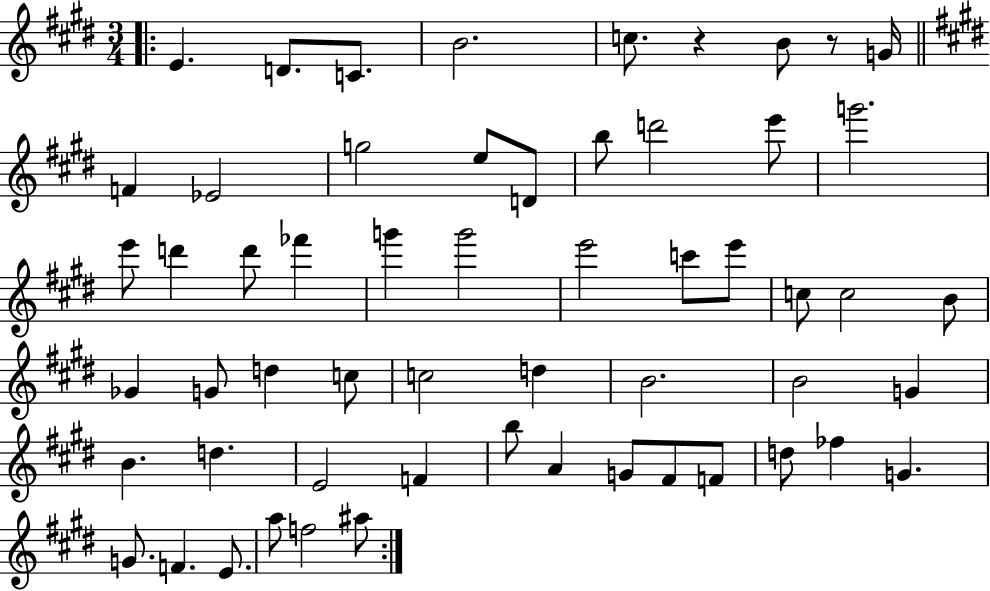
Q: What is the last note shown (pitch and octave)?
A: A#5